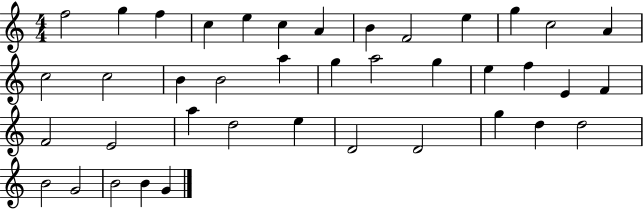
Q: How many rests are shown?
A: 0